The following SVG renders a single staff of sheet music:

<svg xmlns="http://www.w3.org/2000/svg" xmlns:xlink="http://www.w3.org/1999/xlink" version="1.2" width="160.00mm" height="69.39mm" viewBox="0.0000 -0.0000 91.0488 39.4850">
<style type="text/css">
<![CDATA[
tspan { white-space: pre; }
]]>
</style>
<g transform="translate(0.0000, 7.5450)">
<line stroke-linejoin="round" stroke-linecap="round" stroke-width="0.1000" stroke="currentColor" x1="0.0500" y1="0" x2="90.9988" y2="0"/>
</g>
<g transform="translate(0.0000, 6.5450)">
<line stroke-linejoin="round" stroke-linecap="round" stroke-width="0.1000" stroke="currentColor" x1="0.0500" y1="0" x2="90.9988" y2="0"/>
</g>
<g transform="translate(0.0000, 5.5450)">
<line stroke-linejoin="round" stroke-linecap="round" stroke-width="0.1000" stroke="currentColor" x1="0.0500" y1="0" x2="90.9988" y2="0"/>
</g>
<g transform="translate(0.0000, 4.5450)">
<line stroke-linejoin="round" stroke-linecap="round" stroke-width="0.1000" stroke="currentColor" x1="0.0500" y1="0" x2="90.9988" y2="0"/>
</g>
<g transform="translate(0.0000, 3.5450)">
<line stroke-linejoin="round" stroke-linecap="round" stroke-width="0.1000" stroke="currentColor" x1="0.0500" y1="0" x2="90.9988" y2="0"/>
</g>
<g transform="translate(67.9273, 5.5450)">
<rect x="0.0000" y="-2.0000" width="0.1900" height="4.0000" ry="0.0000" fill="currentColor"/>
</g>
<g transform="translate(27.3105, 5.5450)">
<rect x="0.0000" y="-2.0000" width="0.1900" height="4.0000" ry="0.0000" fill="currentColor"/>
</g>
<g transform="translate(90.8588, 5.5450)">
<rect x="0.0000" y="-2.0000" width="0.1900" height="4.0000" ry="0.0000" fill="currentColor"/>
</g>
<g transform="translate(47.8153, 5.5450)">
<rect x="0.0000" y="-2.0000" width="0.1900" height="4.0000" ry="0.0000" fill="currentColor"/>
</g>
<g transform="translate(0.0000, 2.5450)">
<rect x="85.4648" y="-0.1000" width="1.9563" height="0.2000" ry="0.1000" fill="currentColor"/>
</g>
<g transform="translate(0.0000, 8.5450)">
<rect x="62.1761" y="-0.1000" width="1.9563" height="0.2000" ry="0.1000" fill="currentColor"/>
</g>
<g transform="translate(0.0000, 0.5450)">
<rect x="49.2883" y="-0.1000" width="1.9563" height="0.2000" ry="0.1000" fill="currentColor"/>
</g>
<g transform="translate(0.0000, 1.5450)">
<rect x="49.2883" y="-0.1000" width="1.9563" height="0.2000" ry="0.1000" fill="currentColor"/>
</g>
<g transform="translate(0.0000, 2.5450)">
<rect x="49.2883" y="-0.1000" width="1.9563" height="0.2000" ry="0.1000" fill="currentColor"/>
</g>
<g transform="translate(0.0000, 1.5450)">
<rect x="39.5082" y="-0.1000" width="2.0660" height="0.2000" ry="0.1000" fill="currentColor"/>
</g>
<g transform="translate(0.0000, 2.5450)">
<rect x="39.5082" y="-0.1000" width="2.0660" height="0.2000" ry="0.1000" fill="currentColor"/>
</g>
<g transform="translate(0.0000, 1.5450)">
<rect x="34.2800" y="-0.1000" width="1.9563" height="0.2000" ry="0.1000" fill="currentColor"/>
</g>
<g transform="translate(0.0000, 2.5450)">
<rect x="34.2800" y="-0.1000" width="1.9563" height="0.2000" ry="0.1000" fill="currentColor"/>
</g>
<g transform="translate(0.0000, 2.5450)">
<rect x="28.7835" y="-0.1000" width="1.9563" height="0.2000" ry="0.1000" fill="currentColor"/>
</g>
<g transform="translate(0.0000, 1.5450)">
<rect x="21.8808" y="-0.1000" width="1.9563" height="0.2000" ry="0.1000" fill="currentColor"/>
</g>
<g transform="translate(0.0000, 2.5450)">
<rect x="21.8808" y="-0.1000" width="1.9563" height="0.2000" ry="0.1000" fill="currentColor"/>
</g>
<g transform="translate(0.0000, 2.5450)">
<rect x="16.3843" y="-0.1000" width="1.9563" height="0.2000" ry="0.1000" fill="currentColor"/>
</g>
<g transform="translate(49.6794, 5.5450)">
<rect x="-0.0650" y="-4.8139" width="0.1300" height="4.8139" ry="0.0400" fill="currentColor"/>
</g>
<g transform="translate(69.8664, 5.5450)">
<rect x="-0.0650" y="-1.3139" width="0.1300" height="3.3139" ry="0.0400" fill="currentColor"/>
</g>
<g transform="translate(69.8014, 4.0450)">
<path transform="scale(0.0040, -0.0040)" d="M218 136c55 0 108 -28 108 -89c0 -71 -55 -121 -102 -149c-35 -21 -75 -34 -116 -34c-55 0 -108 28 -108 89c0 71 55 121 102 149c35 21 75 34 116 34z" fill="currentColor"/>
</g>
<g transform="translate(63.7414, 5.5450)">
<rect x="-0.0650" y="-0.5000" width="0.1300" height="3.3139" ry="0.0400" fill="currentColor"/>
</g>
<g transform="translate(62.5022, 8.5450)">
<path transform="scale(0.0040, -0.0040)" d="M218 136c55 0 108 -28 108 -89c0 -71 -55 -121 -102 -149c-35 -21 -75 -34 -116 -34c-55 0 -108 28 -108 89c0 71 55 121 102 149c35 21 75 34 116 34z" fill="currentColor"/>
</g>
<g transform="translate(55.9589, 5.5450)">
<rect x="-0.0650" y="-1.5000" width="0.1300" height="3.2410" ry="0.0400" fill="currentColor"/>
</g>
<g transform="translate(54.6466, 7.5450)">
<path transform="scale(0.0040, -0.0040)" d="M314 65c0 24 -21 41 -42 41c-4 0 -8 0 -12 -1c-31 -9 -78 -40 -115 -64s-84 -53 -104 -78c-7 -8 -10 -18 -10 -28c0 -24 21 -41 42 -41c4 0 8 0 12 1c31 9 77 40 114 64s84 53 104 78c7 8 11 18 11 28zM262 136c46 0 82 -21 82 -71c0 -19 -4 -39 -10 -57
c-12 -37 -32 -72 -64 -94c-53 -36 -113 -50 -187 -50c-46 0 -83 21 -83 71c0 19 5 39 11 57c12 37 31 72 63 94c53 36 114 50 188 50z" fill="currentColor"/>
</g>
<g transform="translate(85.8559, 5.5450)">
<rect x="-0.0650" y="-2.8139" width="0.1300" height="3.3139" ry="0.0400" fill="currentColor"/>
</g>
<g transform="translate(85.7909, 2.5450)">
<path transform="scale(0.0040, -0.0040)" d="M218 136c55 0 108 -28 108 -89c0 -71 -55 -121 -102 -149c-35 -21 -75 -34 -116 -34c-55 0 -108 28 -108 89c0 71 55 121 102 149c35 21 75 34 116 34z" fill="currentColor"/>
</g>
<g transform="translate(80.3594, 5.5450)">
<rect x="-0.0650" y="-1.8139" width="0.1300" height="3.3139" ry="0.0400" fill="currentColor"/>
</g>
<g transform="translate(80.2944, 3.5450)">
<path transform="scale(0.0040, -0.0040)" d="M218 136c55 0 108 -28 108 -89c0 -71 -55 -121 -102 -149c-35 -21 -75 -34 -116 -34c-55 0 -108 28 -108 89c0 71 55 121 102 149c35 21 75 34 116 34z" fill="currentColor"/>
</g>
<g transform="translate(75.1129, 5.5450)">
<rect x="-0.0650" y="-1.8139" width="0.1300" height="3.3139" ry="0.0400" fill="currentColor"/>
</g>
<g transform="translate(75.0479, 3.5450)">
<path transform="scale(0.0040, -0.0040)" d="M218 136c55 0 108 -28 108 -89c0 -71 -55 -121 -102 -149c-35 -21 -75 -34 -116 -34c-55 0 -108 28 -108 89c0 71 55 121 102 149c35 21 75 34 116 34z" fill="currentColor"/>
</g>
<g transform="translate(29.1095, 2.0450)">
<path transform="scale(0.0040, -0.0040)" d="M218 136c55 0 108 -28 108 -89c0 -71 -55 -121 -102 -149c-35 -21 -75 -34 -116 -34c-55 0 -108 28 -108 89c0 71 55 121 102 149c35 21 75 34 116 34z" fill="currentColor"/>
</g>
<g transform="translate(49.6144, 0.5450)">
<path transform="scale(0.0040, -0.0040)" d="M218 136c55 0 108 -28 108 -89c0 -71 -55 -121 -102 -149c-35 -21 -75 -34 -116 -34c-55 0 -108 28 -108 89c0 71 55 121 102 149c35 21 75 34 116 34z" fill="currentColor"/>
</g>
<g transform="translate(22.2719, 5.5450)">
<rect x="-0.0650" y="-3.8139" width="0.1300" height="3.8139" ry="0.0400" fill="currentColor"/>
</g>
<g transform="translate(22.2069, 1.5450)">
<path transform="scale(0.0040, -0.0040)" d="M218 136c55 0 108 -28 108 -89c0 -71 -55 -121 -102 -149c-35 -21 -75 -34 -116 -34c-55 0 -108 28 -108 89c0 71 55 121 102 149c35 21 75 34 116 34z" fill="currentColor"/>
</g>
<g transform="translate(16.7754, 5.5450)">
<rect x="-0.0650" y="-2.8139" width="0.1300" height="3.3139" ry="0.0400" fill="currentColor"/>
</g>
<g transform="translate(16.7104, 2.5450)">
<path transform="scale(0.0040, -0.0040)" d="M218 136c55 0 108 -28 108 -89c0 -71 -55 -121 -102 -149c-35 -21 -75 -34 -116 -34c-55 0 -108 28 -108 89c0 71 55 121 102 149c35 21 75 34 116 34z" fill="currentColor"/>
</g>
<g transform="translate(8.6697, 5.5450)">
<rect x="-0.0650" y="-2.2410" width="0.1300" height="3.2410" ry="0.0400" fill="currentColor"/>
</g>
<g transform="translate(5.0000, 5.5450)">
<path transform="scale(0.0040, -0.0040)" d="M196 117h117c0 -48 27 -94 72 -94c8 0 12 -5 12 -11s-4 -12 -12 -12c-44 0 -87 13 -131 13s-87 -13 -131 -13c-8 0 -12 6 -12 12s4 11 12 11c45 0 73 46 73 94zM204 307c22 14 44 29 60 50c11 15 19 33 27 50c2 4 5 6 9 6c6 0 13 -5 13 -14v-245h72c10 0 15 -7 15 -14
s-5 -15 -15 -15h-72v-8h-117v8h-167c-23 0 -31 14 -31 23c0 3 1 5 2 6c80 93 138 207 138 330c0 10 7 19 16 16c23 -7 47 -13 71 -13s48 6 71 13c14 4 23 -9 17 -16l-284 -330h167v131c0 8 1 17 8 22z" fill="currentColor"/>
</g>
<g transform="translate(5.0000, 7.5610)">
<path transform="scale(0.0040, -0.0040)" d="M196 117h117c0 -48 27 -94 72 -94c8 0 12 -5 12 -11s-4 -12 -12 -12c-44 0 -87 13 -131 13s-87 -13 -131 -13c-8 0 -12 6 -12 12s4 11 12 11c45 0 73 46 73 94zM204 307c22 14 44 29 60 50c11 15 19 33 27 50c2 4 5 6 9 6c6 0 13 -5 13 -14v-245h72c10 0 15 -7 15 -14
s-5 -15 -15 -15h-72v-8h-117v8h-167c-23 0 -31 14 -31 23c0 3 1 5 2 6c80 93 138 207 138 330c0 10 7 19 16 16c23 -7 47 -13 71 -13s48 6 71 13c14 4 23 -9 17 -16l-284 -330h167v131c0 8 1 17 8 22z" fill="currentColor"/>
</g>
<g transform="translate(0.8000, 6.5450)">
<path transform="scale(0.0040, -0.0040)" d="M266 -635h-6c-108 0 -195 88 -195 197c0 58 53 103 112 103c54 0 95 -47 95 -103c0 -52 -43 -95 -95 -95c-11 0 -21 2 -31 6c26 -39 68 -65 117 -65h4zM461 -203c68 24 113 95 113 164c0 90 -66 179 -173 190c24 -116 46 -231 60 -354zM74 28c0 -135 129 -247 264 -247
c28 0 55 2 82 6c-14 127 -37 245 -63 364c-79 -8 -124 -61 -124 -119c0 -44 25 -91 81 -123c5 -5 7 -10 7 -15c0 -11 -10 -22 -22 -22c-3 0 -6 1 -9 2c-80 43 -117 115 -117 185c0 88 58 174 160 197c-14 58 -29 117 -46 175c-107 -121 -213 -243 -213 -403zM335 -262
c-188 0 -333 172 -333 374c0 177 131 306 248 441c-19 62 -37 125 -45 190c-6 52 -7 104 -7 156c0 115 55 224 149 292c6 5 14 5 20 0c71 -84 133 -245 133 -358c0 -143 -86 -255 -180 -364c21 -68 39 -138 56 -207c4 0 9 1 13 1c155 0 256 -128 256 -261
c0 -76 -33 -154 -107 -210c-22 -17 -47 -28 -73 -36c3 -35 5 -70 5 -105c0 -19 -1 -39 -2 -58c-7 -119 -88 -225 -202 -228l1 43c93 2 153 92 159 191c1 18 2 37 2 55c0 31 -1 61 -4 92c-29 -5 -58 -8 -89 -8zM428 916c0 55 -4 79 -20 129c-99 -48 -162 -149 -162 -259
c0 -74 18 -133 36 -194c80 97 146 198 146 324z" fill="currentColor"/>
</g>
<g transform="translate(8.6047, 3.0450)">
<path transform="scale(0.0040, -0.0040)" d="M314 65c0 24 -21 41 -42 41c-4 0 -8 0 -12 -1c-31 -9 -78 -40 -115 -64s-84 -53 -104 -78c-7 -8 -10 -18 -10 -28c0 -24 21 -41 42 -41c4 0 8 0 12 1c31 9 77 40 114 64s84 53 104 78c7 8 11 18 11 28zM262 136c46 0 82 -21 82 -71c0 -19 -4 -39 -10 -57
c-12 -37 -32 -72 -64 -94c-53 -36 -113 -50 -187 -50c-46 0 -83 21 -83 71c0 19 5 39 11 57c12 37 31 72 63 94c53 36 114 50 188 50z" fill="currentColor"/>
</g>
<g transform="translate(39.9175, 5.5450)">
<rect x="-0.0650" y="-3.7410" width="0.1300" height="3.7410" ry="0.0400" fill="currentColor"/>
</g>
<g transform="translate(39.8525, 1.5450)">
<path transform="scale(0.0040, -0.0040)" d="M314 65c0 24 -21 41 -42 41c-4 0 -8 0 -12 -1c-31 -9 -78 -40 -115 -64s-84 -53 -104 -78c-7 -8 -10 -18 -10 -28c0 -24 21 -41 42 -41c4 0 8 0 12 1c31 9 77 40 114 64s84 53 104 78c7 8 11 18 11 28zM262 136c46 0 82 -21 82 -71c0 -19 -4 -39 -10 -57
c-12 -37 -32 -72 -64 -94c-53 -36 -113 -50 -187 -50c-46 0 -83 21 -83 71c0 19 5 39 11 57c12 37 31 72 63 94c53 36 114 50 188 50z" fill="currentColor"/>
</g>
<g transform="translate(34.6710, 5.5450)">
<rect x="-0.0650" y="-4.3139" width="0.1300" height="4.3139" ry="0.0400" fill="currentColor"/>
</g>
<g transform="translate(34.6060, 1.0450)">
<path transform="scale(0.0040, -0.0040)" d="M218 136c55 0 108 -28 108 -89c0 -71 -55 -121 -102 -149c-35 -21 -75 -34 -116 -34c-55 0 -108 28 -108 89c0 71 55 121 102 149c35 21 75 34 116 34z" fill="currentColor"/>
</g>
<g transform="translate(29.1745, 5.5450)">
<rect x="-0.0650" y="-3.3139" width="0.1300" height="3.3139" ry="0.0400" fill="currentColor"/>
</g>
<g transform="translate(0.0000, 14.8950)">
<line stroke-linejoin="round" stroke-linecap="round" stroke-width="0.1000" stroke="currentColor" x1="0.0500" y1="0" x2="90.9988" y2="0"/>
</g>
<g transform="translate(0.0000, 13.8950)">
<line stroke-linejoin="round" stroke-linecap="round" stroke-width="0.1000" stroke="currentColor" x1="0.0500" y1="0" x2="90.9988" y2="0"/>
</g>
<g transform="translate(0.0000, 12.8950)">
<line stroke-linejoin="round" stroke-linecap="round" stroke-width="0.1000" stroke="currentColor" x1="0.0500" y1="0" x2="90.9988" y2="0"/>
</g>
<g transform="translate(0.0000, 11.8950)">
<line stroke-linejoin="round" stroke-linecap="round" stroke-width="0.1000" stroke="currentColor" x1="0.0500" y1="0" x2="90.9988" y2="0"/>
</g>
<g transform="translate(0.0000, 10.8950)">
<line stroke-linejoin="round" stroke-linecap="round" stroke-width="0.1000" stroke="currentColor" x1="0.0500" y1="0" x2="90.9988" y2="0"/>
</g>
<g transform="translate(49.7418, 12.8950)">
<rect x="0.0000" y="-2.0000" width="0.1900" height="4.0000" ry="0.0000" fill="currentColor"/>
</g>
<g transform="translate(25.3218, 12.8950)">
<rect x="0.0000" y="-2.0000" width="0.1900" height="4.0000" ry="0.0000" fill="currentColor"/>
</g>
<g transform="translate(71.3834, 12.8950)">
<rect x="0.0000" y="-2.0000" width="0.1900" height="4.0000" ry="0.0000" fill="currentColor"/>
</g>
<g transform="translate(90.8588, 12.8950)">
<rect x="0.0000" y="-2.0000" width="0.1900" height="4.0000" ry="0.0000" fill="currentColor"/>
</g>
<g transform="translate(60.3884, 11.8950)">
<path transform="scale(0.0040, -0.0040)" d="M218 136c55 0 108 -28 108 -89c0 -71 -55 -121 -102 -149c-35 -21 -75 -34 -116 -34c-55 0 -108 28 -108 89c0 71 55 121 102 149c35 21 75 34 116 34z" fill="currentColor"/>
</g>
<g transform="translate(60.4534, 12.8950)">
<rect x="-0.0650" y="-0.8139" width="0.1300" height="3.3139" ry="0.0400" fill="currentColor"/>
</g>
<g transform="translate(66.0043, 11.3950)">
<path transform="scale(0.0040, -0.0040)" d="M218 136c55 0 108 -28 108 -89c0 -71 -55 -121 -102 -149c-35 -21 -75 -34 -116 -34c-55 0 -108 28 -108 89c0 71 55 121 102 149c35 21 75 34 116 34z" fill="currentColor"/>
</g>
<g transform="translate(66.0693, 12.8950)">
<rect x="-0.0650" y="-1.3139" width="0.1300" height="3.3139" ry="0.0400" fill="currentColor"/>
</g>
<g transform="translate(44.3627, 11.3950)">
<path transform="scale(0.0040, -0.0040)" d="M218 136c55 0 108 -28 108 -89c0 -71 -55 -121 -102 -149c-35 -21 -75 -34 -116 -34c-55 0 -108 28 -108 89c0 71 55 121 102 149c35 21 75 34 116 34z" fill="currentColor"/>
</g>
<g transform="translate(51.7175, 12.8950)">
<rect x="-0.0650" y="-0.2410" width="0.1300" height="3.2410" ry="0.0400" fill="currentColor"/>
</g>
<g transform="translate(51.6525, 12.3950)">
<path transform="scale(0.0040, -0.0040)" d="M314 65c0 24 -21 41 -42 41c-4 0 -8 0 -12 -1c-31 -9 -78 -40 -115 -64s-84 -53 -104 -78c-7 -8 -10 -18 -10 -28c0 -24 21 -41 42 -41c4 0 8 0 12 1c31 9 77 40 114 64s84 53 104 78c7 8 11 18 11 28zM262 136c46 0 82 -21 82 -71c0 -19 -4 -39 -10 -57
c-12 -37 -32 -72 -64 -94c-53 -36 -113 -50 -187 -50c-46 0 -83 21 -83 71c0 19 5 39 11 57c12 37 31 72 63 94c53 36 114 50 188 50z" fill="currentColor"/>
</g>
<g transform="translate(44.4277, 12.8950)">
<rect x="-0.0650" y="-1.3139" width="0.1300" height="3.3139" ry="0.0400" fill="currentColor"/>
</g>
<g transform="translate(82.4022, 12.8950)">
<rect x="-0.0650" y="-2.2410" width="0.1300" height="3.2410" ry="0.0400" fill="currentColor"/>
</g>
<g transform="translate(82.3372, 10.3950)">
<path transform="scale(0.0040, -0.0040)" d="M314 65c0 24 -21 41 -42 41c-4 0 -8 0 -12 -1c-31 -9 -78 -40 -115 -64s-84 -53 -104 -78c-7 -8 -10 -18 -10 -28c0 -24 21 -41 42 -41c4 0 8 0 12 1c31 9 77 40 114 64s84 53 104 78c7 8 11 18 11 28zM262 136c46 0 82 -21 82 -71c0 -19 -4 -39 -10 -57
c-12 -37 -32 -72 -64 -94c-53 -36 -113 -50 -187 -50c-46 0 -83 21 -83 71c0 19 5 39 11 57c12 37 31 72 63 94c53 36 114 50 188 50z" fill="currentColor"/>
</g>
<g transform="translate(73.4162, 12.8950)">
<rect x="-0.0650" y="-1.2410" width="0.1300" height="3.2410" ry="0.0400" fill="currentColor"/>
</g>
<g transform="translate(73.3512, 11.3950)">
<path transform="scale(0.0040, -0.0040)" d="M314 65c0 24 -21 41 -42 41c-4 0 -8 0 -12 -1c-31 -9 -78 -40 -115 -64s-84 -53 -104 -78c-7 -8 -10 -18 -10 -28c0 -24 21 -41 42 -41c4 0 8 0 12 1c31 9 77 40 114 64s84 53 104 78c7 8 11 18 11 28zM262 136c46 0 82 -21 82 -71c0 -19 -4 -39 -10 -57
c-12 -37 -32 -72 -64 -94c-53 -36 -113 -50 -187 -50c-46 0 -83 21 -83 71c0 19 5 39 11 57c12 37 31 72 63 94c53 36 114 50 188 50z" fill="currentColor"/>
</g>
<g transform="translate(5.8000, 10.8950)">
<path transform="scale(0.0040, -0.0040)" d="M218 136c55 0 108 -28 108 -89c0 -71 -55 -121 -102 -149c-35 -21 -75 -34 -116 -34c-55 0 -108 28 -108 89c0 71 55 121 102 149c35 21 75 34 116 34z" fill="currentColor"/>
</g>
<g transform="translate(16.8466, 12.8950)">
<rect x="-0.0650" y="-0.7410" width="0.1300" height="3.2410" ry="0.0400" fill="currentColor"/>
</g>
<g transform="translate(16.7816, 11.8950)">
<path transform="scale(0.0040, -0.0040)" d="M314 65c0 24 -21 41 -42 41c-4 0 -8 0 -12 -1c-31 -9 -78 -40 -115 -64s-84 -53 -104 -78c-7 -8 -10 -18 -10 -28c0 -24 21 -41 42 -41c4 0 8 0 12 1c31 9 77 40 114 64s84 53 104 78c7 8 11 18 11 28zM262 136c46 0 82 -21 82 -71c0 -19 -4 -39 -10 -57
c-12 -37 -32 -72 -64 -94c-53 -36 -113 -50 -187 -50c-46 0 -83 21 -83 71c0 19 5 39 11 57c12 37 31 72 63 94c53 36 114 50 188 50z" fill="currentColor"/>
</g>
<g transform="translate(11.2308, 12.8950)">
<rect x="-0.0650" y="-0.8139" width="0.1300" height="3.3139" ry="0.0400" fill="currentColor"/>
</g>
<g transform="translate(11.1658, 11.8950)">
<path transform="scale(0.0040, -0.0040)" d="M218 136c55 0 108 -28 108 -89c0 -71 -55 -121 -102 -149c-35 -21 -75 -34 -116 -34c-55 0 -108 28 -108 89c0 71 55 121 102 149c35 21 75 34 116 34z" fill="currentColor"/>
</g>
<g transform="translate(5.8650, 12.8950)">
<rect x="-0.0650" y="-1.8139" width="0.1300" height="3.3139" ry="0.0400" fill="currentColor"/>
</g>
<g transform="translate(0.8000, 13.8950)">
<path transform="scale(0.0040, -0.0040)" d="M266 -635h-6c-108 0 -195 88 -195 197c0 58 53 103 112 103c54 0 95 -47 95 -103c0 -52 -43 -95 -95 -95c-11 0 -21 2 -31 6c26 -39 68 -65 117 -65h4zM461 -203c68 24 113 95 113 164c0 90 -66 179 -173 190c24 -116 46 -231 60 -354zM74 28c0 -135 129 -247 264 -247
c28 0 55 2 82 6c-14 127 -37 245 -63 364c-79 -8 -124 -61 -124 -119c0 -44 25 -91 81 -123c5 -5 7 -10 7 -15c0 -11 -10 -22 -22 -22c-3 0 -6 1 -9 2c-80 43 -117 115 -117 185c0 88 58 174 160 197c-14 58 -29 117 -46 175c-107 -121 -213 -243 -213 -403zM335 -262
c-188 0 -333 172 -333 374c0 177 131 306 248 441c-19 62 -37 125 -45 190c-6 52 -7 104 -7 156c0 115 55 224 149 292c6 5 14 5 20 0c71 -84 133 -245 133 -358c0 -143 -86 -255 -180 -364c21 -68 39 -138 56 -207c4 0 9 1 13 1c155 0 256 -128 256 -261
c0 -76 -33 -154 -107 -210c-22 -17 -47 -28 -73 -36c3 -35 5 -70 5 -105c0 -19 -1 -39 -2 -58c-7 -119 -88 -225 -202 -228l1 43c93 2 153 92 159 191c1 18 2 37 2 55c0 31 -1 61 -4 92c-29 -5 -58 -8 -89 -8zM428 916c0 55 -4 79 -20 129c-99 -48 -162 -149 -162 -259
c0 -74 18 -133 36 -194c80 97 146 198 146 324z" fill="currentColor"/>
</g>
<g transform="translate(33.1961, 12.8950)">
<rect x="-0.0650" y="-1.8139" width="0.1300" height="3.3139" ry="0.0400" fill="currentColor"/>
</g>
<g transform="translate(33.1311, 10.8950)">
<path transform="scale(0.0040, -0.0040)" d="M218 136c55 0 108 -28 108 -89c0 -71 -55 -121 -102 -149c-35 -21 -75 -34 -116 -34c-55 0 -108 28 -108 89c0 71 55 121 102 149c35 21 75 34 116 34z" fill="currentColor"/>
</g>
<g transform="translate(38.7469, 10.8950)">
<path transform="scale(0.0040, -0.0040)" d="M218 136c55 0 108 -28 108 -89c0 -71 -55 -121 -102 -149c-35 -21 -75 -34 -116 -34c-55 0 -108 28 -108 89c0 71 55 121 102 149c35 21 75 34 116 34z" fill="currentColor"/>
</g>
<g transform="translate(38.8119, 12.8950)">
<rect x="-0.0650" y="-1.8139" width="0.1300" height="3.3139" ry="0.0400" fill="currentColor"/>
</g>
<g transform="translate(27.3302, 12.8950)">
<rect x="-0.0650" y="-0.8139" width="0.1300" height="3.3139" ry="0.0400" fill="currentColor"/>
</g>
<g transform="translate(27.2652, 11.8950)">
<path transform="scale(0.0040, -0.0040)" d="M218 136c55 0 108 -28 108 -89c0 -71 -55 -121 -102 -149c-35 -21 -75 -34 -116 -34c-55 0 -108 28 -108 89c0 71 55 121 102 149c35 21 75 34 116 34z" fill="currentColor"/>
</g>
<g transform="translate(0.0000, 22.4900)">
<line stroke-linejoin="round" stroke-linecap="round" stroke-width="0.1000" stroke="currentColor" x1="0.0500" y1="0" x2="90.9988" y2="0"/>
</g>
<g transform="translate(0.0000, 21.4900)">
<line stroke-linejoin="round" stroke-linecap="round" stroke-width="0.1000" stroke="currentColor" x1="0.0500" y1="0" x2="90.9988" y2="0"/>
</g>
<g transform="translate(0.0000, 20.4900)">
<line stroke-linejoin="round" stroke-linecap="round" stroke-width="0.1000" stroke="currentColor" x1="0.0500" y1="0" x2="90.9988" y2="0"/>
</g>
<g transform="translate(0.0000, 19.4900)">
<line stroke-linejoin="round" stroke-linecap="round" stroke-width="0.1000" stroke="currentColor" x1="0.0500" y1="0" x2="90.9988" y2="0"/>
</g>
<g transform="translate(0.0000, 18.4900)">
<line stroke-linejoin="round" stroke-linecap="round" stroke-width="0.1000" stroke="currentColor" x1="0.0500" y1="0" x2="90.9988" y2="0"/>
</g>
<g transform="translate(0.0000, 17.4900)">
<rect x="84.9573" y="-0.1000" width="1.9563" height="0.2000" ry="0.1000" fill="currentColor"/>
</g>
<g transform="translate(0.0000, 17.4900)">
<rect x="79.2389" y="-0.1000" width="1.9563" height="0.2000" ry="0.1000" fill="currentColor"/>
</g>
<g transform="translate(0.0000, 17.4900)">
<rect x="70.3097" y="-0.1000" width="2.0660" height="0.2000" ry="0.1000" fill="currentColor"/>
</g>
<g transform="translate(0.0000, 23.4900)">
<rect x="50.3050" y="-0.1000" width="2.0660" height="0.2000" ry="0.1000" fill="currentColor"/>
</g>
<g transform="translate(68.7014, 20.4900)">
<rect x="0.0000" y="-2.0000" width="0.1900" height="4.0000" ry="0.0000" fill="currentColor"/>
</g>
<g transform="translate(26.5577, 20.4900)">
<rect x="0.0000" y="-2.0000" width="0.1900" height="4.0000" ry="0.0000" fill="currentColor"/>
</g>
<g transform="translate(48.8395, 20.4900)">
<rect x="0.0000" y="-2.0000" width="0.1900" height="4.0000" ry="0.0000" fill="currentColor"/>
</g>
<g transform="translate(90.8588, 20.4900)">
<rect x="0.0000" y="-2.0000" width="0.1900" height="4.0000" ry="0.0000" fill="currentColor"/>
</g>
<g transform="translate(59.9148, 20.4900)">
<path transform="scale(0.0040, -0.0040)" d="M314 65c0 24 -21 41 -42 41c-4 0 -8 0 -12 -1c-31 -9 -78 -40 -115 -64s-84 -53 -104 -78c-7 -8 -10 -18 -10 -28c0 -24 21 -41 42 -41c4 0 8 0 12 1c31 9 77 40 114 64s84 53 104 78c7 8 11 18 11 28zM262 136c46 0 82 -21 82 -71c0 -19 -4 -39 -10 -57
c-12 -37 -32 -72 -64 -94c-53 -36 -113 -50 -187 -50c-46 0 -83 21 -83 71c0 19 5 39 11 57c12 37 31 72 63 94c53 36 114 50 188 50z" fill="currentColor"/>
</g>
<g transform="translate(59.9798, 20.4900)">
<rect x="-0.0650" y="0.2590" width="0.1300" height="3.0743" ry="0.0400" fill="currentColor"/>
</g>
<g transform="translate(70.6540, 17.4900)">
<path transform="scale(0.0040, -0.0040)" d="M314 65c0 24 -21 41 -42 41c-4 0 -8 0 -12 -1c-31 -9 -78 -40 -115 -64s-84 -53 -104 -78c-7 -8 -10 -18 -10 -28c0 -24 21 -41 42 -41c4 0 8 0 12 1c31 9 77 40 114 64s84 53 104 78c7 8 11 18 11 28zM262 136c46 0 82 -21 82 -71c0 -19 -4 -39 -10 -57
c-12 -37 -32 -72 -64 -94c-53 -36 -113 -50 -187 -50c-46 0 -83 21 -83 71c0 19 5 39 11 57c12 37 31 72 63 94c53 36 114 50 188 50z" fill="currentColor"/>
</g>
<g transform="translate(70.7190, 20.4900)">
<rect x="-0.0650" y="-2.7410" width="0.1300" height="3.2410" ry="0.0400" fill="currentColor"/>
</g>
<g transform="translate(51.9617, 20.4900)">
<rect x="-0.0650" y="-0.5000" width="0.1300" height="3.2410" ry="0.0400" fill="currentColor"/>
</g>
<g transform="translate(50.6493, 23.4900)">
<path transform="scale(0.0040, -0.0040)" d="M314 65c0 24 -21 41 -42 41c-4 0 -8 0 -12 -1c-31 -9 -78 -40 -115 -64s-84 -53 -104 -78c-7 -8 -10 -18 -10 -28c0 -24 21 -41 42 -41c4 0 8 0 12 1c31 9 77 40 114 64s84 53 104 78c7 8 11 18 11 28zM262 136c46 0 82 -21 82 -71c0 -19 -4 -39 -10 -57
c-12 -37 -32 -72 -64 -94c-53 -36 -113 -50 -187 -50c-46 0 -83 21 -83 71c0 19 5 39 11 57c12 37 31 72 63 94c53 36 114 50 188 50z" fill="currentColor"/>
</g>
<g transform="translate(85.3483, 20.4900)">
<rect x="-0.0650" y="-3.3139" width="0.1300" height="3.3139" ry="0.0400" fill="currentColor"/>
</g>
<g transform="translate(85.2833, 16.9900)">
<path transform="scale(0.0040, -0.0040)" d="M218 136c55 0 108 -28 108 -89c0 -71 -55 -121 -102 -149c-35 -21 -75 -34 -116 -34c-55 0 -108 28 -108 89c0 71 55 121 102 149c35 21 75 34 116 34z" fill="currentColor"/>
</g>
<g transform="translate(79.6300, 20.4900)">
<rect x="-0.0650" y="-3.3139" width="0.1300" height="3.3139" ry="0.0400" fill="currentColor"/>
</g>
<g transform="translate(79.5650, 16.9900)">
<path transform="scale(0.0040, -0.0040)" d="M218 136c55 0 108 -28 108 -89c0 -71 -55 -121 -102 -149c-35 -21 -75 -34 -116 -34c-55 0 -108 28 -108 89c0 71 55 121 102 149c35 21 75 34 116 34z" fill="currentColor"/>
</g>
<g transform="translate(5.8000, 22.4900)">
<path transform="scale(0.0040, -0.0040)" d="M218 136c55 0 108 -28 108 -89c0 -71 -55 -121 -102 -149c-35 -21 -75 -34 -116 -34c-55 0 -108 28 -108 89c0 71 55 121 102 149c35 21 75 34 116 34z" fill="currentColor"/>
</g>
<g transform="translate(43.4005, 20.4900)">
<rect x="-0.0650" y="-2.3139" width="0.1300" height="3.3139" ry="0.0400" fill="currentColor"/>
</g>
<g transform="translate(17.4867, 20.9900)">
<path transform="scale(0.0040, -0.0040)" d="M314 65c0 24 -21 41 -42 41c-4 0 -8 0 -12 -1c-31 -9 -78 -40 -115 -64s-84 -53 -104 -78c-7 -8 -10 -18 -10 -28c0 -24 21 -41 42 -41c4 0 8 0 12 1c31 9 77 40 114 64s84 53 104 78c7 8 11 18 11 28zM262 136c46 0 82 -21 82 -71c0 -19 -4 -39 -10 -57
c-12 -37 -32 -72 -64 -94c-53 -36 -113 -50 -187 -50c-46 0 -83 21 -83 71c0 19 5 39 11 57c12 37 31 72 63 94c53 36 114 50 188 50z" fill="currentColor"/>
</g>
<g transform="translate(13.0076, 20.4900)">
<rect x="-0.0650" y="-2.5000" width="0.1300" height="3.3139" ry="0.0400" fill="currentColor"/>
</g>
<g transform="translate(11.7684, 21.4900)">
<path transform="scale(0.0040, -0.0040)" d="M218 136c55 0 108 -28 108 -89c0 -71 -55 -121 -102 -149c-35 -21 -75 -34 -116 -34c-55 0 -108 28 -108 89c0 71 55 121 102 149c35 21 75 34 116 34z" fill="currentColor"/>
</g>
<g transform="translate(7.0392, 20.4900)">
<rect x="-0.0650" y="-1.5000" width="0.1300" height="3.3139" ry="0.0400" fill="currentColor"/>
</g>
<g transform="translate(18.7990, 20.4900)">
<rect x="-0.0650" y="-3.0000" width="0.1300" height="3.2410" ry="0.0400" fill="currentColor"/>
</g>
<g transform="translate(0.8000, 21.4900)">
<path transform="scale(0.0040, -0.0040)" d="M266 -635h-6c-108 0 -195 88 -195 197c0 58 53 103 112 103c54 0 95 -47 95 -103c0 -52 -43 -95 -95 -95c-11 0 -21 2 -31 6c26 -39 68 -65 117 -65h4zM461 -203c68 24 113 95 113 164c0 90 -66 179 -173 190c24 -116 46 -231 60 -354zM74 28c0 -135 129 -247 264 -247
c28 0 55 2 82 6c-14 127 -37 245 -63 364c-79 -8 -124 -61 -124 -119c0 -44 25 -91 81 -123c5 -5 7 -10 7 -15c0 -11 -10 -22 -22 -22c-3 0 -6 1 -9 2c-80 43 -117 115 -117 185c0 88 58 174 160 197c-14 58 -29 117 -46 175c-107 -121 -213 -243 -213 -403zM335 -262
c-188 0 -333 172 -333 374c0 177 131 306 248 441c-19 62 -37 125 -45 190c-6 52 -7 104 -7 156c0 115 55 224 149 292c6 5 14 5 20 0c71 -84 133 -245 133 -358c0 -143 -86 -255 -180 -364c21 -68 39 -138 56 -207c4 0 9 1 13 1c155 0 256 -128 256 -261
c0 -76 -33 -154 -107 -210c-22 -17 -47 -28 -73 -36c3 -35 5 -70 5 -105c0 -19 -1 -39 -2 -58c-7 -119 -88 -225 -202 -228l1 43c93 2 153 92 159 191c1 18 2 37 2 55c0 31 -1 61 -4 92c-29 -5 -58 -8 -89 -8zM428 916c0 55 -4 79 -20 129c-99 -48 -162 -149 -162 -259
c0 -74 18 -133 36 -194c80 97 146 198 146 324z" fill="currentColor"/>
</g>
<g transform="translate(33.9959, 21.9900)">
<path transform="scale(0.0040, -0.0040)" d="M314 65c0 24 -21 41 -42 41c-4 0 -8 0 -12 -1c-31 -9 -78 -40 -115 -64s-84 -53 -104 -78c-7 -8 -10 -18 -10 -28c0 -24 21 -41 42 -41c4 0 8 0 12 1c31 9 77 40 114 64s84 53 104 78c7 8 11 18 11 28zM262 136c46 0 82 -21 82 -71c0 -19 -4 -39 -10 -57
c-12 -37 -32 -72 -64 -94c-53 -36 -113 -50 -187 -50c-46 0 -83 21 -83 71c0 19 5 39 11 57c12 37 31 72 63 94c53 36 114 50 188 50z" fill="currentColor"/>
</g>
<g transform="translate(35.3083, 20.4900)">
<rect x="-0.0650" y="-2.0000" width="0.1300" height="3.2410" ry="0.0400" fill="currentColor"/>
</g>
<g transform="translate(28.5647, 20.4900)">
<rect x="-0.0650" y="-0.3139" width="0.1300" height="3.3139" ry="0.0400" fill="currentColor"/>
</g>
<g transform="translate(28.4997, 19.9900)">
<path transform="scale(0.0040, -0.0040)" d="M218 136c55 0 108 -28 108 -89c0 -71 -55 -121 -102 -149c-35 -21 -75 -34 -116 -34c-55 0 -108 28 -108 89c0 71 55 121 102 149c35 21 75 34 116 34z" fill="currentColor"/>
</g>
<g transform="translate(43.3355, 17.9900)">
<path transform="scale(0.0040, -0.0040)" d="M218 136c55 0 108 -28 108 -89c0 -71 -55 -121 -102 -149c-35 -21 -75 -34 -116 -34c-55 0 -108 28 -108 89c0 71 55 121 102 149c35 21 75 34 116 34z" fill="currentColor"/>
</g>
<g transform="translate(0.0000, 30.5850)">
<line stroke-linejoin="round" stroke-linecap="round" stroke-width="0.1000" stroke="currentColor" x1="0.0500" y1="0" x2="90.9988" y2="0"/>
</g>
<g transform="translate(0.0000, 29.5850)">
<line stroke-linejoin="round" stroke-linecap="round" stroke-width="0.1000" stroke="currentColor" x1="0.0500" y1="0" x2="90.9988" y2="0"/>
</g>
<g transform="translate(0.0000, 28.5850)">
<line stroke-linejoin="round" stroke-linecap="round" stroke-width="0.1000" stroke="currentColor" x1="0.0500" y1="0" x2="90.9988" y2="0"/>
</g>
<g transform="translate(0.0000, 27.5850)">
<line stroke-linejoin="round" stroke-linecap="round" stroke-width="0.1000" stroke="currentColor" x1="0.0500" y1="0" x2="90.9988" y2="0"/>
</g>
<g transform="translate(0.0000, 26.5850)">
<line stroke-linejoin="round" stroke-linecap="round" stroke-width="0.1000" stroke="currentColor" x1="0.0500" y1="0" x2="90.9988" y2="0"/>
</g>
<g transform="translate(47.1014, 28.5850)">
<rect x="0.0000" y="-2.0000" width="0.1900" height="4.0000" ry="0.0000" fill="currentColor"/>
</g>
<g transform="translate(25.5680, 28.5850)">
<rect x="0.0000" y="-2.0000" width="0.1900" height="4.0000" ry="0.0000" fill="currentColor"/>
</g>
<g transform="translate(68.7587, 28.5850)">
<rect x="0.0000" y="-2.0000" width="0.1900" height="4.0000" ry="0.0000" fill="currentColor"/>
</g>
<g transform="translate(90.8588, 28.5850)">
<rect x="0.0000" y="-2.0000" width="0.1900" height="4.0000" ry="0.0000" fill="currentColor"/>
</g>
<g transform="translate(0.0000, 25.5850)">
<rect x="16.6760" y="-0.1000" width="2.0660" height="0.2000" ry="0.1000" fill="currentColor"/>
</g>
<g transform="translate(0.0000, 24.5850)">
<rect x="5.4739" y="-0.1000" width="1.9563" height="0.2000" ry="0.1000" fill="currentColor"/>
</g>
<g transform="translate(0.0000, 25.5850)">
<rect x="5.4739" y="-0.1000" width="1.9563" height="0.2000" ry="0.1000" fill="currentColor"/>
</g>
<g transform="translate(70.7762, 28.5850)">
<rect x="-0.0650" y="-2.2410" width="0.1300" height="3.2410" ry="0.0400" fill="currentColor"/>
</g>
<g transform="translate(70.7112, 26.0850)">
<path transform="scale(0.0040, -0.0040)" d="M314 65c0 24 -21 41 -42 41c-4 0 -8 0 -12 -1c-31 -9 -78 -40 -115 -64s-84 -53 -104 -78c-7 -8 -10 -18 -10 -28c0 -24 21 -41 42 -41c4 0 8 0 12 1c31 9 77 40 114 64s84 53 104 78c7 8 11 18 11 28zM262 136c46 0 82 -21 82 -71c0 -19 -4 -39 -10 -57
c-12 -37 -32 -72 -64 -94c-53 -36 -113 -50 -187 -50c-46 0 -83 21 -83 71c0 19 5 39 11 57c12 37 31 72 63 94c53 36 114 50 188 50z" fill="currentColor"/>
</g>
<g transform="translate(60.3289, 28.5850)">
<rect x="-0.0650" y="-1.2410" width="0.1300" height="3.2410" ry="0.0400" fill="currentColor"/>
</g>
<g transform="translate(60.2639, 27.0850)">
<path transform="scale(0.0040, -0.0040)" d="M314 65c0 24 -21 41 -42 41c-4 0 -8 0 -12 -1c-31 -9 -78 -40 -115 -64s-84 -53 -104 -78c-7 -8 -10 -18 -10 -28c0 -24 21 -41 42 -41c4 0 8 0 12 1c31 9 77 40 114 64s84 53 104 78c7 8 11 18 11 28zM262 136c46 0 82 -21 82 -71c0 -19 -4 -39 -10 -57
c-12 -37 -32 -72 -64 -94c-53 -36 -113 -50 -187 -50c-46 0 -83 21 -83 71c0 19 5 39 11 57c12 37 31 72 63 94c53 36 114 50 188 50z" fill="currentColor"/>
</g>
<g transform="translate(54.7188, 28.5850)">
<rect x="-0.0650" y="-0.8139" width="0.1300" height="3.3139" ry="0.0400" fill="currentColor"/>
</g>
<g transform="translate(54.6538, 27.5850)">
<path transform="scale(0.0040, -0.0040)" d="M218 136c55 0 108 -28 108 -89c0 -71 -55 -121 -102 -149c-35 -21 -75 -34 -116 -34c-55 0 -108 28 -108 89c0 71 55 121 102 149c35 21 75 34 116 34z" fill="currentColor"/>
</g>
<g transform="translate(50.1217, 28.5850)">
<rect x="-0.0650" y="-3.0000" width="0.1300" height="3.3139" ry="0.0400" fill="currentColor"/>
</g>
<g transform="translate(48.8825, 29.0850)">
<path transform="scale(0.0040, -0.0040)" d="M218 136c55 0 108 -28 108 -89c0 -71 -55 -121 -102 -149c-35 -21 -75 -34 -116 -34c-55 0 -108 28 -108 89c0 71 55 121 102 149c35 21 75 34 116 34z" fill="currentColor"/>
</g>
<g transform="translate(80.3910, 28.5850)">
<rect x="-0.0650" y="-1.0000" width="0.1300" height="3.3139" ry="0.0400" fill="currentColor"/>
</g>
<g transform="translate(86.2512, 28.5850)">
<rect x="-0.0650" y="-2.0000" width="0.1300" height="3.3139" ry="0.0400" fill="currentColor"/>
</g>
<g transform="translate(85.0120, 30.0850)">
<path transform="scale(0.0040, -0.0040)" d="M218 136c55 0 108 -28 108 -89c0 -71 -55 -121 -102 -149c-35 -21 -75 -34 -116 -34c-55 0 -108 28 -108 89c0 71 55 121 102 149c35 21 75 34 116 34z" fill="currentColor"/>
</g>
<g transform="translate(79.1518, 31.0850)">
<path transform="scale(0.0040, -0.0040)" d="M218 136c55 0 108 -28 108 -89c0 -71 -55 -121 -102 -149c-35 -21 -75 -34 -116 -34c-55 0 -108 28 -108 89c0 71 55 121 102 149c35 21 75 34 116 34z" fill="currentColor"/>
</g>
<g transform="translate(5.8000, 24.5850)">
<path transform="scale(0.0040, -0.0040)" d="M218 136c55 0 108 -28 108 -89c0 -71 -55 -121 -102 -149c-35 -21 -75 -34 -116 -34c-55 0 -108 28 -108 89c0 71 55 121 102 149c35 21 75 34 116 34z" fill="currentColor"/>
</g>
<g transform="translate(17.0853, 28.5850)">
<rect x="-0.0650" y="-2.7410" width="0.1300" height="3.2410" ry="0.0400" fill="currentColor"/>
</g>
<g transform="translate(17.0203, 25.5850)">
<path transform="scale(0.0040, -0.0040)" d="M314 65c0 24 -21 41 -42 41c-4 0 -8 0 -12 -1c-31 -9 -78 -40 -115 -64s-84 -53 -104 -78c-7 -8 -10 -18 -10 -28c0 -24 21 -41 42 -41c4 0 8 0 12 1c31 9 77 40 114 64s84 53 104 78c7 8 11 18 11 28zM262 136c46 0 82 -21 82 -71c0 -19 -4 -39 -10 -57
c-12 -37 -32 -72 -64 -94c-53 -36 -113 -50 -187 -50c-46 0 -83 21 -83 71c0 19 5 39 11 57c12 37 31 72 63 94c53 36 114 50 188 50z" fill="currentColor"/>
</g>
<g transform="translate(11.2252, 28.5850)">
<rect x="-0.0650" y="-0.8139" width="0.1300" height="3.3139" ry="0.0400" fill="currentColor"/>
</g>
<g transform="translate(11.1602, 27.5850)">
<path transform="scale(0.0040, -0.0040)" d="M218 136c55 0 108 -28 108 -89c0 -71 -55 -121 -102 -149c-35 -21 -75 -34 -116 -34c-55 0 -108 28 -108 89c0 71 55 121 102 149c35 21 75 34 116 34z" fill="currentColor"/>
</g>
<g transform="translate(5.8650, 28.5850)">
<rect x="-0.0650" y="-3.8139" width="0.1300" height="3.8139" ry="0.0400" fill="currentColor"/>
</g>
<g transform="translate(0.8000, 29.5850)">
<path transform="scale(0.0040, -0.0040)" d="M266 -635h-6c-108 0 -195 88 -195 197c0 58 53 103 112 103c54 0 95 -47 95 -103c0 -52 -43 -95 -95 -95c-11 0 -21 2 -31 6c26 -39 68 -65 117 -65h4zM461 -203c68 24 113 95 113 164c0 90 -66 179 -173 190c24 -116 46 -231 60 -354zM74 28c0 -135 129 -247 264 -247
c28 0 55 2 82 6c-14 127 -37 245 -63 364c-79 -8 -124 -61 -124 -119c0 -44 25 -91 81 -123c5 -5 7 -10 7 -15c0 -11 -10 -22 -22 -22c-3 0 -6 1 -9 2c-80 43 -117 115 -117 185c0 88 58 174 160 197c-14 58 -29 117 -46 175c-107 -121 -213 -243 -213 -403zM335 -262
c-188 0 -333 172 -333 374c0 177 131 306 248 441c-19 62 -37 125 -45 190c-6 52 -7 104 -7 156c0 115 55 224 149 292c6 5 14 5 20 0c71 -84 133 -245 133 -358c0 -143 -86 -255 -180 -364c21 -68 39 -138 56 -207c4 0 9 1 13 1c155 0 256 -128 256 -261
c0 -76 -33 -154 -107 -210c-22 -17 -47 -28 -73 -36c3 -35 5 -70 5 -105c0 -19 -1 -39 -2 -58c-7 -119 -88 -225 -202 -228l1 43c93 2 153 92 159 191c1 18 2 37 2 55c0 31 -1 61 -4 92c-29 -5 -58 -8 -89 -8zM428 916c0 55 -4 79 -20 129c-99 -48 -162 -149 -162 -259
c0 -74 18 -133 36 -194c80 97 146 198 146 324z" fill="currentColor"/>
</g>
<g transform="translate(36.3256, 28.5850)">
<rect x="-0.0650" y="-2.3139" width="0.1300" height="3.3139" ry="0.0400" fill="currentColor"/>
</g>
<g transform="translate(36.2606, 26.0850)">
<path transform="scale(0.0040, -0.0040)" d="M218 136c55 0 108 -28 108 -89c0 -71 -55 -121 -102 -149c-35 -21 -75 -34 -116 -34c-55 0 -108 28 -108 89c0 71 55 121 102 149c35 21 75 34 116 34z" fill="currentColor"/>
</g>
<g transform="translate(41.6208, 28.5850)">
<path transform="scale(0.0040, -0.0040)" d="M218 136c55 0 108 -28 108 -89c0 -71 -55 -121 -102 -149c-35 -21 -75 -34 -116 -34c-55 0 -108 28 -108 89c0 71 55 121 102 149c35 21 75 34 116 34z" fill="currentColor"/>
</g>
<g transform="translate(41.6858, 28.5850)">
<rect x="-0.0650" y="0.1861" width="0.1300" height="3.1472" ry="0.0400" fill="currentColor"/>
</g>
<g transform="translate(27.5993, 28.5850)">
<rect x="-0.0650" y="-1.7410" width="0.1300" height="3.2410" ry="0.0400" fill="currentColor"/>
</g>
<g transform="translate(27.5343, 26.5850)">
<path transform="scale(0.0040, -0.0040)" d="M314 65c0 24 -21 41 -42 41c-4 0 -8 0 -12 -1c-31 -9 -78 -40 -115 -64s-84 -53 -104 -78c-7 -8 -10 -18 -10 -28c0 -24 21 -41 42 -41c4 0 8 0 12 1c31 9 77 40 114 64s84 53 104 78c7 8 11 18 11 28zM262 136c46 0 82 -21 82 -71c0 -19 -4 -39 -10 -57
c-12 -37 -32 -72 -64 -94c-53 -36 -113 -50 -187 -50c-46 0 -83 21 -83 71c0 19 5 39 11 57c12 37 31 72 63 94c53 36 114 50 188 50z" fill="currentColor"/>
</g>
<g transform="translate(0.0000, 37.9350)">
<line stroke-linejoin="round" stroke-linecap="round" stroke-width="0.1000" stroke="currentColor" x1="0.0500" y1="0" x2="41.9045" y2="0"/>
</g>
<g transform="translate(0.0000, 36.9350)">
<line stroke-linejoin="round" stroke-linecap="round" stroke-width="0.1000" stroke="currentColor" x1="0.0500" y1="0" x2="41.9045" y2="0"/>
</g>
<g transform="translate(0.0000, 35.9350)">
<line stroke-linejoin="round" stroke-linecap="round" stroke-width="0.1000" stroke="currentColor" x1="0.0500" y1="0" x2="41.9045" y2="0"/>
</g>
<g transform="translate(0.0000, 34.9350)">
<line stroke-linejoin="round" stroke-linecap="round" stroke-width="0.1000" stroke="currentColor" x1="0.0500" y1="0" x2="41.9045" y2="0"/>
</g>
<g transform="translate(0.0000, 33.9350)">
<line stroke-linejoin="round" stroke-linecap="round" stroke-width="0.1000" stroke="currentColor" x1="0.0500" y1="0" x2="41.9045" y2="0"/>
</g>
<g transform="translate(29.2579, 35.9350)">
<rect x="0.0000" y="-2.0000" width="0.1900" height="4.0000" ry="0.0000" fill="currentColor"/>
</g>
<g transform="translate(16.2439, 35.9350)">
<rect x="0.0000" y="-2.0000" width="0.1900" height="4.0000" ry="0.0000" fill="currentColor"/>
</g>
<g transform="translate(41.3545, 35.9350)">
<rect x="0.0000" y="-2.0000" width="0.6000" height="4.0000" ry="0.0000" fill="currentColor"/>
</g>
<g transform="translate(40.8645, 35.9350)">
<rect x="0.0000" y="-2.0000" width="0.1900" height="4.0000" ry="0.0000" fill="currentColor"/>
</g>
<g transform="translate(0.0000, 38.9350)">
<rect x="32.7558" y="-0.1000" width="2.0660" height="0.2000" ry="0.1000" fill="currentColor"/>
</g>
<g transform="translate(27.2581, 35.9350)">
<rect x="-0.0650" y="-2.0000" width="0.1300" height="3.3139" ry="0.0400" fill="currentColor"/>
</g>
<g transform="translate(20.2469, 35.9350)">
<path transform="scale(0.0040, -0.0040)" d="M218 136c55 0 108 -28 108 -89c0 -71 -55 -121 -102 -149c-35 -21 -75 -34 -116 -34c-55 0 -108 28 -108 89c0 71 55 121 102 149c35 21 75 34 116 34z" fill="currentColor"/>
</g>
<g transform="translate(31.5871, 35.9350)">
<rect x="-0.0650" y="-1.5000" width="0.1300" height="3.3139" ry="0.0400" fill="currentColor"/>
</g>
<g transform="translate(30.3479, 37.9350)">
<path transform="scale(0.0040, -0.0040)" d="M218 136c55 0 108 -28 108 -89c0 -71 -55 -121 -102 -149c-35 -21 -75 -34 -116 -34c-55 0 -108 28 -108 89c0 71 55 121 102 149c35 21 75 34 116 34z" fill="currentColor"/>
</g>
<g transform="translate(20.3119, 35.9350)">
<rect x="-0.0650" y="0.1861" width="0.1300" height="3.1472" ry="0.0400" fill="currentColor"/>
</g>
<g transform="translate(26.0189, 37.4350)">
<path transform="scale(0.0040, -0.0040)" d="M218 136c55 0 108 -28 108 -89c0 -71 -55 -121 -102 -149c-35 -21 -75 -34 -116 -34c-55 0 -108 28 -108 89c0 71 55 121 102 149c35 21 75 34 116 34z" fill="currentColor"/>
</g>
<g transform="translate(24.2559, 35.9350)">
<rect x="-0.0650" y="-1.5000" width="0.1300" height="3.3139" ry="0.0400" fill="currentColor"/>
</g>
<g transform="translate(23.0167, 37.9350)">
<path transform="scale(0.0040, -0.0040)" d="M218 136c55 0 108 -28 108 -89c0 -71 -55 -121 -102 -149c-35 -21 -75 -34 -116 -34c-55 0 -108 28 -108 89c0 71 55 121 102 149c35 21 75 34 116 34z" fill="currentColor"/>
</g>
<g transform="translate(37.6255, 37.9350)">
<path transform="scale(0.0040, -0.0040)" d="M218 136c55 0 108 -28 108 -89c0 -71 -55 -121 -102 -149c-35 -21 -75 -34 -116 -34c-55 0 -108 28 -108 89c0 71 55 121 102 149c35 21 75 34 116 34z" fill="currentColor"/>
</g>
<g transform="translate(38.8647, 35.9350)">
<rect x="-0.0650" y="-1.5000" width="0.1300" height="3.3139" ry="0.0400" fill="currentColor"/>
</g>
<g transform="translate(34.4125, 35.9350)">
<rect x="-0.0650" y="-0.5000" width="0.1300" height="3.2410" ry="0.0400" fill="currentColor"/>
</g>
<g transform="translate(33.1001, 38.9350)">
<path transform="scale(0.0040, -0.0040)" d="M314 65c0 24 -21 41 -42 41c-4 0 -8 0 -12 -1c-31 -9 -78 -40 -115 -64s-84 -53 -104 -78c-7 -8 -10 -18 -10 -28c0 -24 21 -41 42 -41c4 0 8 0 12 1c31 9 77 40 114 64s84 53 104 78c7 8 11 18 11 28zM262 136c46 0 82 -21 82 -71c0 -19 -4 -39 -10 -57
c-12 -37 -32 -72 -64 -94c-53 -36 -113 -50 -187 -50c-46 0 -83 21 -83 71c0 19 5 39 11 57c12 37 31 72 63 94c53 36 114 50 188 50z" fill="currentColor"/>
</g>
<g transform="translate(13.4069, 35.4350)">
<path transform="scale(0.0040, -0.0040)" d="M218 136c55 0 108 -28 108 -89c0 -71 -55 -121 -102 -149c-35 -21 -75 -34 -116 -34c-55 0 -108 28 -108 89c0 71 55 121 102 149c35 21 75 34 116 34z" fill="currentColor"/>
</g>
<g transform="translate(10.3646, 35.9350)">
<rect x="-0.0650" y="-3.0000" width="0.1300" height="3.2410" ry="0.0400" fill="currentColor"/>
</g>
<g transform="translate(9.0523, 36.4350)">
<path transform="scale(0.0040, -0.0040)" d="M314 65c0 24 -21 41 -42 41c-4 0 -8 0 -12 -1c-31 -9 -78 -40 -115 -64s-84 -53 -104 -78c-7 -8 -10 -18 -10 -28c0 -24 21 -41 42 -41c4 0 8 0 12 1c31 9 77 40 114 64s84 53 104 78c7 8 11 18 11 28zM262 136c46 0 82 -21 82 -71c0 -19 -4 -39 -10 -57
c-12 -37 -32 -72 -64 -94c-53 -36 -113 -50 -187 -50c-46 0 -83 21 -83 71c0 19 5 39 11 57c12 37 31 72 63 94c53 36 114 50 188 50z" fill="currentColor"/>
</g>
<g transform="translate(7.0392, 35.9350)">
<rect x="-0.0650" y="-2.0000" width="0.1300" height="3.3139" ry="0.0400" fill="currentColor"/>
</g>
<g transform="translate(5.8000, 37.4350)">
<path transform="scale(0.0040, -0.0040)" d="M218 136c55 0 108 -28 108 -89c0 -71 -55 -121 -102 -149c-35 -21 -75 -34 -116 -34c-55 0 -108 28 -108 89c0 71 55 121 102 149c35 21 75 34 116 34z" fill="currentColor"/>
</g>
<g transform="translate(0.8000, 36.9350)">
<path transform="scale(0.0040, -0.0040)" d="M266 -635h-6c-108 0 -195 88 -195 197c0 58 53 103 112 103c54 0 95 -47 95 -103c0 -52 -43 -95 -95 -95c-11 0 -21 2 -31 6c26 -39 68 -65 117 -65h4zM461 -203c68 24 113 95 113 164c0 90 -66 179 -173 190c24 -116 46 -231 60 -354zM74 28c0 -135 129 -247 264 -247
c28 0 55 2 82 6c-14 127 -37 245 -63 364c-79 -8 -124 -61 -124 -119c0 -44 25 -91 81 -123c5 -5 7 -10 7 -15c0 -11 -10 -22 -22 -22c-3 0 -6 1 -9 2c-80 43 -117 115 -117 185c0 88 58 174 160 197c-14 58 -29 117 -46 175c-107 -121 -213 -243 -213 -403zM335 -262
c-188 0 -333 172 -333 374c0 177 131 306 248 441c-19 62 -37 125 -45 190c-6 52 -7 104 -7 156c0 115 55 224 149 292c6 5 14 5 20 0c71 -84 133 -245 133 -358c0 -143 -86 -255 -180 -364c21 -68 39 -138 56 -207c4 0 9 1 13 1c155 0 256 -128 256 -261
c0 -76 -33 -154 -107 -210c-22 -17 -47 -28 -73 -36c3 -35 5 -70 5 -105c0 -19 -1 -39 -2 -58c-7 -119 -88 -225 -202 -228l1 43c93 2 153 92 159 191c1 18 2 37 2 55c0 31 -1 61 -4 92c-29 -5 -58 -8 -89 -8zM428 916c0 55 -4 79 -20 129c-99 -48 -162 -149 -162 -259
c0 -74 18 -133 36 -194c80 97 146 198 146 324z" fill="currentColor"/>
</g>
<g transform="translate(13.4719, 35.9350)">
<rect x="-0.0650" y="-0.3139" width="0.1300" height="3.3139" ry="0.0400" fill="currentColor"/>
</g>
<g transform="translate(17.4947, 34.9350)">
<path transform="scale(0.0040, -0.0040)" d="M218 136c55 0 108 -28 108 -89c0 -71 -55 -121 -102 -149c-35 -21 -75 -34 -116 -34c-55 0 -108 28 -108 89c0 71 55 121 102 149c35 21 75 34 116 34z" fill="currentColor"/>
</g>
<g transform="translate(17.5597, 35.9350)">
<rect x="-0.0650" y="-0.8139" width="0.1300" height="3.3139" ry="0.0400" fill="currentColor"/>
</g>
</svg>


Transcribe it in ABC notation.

X:1
T:
M:4/4
L:1/8
K:C
g4 a2 c'2 | b2 d'2 c'4 | e'2 E4 C2 | e2 f2 f2 a2 |
f2 d2 d4 | d2 f2 f2 e2 | c4 d2 e2 | e4 g4 |
E2 G2 A4 | c2 F4 g2 | C4 B4 | a4 b2 b2 |
c'2 d2 a4 | f4 g2 B2 | A2 d2 e4 | g4 D2 F2 |
F2 A4 c2 | d2 B2 E2 F2 | E2 C4 E2 |]